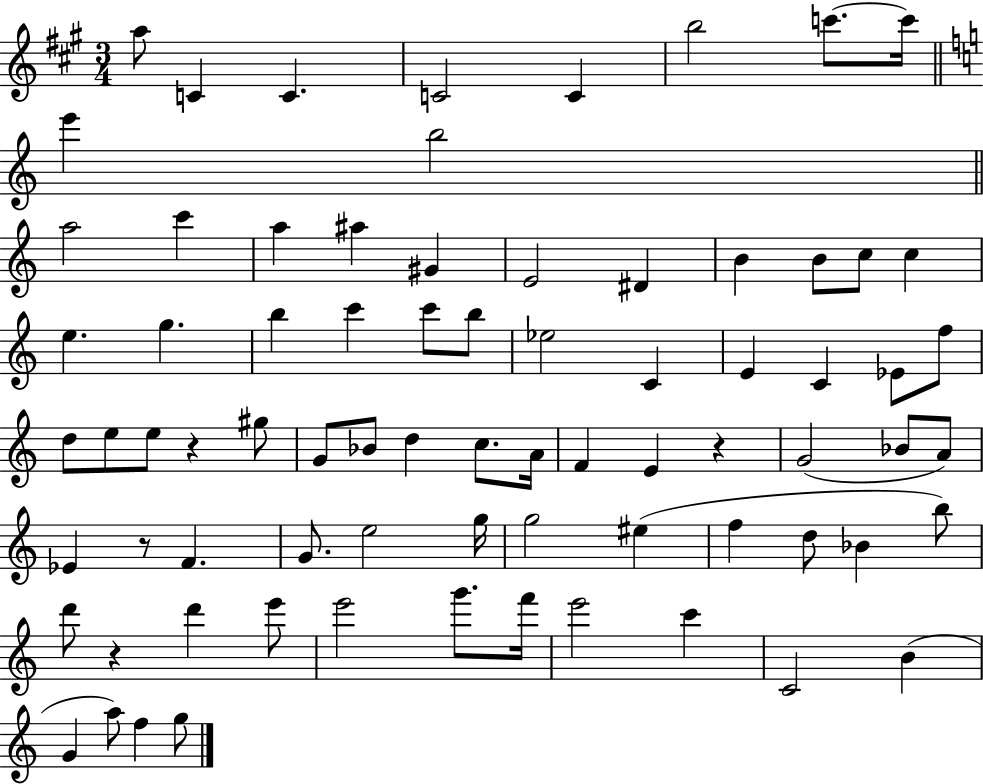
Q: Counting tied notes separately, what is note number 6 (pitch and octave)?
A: B5